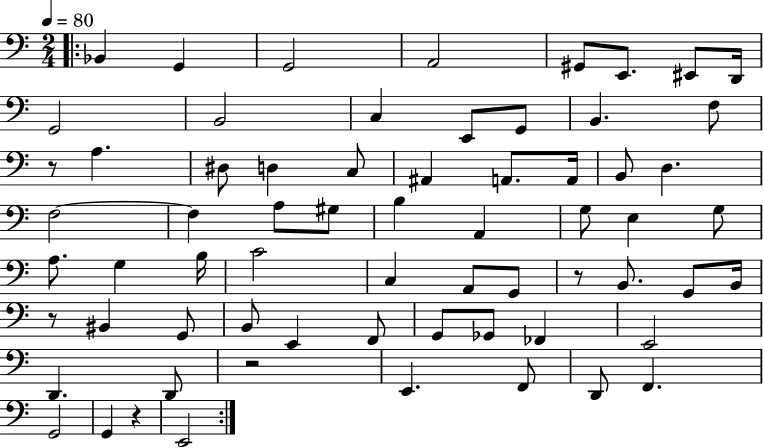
Bb2/q G2/q G2/h A2/h G#2/e E2/e. E#2/e D2/s G2/h B2/h C3/q E2/e G2/e B2/q. F3/e R/e A3/q. D#3/e D3/q C3/e A#2/q A2/e. A2/s B2/e D3/q. F3/h F3/q A3/e G#3/e B3/q A2/q G3/e E3/q G3/e A3/e. G3/q B3/s C4/h C3/q A2/e G2/e R/e B2/e. G2/e B2/s R/e B#2/q G2/e B2/e E2/q F2/e G2/e Gb2/e Fb2/q E2/h D2/q. D2/e R/h E2/q. F2/e D2/e F2/q. G2/h G2/q R/q E2/h